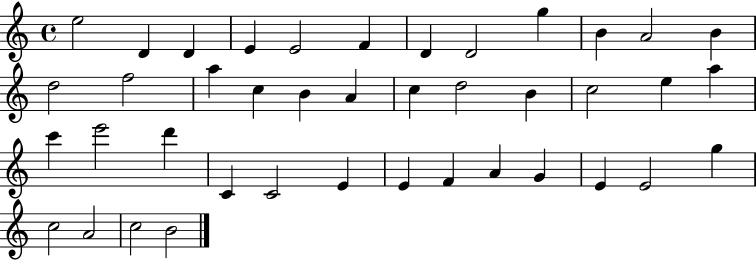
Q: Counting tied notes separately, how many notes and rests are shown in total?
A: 41